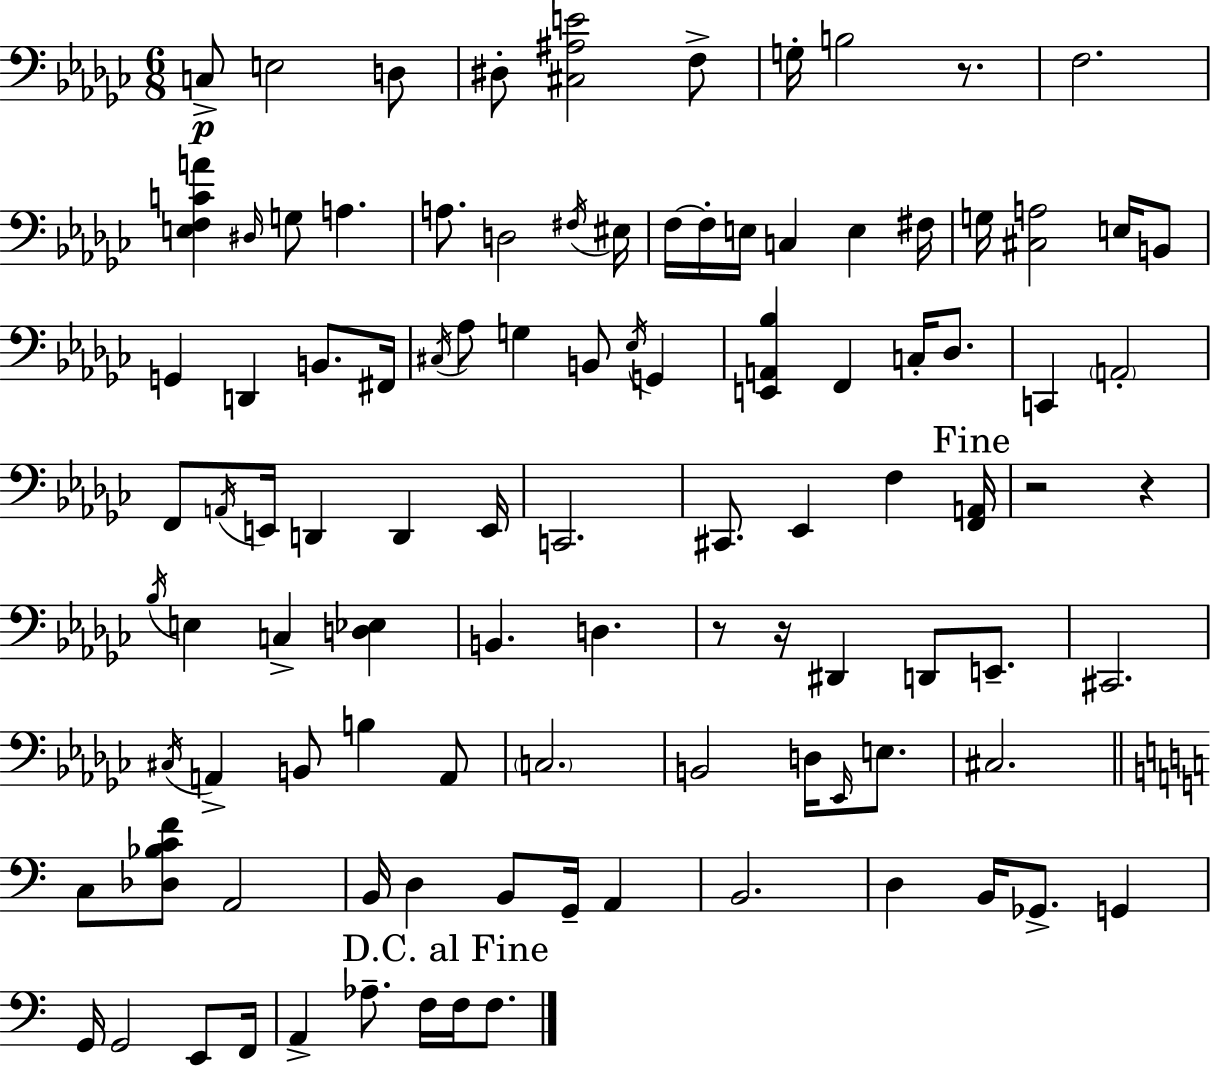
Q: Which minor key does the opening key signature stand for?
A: Eb minor